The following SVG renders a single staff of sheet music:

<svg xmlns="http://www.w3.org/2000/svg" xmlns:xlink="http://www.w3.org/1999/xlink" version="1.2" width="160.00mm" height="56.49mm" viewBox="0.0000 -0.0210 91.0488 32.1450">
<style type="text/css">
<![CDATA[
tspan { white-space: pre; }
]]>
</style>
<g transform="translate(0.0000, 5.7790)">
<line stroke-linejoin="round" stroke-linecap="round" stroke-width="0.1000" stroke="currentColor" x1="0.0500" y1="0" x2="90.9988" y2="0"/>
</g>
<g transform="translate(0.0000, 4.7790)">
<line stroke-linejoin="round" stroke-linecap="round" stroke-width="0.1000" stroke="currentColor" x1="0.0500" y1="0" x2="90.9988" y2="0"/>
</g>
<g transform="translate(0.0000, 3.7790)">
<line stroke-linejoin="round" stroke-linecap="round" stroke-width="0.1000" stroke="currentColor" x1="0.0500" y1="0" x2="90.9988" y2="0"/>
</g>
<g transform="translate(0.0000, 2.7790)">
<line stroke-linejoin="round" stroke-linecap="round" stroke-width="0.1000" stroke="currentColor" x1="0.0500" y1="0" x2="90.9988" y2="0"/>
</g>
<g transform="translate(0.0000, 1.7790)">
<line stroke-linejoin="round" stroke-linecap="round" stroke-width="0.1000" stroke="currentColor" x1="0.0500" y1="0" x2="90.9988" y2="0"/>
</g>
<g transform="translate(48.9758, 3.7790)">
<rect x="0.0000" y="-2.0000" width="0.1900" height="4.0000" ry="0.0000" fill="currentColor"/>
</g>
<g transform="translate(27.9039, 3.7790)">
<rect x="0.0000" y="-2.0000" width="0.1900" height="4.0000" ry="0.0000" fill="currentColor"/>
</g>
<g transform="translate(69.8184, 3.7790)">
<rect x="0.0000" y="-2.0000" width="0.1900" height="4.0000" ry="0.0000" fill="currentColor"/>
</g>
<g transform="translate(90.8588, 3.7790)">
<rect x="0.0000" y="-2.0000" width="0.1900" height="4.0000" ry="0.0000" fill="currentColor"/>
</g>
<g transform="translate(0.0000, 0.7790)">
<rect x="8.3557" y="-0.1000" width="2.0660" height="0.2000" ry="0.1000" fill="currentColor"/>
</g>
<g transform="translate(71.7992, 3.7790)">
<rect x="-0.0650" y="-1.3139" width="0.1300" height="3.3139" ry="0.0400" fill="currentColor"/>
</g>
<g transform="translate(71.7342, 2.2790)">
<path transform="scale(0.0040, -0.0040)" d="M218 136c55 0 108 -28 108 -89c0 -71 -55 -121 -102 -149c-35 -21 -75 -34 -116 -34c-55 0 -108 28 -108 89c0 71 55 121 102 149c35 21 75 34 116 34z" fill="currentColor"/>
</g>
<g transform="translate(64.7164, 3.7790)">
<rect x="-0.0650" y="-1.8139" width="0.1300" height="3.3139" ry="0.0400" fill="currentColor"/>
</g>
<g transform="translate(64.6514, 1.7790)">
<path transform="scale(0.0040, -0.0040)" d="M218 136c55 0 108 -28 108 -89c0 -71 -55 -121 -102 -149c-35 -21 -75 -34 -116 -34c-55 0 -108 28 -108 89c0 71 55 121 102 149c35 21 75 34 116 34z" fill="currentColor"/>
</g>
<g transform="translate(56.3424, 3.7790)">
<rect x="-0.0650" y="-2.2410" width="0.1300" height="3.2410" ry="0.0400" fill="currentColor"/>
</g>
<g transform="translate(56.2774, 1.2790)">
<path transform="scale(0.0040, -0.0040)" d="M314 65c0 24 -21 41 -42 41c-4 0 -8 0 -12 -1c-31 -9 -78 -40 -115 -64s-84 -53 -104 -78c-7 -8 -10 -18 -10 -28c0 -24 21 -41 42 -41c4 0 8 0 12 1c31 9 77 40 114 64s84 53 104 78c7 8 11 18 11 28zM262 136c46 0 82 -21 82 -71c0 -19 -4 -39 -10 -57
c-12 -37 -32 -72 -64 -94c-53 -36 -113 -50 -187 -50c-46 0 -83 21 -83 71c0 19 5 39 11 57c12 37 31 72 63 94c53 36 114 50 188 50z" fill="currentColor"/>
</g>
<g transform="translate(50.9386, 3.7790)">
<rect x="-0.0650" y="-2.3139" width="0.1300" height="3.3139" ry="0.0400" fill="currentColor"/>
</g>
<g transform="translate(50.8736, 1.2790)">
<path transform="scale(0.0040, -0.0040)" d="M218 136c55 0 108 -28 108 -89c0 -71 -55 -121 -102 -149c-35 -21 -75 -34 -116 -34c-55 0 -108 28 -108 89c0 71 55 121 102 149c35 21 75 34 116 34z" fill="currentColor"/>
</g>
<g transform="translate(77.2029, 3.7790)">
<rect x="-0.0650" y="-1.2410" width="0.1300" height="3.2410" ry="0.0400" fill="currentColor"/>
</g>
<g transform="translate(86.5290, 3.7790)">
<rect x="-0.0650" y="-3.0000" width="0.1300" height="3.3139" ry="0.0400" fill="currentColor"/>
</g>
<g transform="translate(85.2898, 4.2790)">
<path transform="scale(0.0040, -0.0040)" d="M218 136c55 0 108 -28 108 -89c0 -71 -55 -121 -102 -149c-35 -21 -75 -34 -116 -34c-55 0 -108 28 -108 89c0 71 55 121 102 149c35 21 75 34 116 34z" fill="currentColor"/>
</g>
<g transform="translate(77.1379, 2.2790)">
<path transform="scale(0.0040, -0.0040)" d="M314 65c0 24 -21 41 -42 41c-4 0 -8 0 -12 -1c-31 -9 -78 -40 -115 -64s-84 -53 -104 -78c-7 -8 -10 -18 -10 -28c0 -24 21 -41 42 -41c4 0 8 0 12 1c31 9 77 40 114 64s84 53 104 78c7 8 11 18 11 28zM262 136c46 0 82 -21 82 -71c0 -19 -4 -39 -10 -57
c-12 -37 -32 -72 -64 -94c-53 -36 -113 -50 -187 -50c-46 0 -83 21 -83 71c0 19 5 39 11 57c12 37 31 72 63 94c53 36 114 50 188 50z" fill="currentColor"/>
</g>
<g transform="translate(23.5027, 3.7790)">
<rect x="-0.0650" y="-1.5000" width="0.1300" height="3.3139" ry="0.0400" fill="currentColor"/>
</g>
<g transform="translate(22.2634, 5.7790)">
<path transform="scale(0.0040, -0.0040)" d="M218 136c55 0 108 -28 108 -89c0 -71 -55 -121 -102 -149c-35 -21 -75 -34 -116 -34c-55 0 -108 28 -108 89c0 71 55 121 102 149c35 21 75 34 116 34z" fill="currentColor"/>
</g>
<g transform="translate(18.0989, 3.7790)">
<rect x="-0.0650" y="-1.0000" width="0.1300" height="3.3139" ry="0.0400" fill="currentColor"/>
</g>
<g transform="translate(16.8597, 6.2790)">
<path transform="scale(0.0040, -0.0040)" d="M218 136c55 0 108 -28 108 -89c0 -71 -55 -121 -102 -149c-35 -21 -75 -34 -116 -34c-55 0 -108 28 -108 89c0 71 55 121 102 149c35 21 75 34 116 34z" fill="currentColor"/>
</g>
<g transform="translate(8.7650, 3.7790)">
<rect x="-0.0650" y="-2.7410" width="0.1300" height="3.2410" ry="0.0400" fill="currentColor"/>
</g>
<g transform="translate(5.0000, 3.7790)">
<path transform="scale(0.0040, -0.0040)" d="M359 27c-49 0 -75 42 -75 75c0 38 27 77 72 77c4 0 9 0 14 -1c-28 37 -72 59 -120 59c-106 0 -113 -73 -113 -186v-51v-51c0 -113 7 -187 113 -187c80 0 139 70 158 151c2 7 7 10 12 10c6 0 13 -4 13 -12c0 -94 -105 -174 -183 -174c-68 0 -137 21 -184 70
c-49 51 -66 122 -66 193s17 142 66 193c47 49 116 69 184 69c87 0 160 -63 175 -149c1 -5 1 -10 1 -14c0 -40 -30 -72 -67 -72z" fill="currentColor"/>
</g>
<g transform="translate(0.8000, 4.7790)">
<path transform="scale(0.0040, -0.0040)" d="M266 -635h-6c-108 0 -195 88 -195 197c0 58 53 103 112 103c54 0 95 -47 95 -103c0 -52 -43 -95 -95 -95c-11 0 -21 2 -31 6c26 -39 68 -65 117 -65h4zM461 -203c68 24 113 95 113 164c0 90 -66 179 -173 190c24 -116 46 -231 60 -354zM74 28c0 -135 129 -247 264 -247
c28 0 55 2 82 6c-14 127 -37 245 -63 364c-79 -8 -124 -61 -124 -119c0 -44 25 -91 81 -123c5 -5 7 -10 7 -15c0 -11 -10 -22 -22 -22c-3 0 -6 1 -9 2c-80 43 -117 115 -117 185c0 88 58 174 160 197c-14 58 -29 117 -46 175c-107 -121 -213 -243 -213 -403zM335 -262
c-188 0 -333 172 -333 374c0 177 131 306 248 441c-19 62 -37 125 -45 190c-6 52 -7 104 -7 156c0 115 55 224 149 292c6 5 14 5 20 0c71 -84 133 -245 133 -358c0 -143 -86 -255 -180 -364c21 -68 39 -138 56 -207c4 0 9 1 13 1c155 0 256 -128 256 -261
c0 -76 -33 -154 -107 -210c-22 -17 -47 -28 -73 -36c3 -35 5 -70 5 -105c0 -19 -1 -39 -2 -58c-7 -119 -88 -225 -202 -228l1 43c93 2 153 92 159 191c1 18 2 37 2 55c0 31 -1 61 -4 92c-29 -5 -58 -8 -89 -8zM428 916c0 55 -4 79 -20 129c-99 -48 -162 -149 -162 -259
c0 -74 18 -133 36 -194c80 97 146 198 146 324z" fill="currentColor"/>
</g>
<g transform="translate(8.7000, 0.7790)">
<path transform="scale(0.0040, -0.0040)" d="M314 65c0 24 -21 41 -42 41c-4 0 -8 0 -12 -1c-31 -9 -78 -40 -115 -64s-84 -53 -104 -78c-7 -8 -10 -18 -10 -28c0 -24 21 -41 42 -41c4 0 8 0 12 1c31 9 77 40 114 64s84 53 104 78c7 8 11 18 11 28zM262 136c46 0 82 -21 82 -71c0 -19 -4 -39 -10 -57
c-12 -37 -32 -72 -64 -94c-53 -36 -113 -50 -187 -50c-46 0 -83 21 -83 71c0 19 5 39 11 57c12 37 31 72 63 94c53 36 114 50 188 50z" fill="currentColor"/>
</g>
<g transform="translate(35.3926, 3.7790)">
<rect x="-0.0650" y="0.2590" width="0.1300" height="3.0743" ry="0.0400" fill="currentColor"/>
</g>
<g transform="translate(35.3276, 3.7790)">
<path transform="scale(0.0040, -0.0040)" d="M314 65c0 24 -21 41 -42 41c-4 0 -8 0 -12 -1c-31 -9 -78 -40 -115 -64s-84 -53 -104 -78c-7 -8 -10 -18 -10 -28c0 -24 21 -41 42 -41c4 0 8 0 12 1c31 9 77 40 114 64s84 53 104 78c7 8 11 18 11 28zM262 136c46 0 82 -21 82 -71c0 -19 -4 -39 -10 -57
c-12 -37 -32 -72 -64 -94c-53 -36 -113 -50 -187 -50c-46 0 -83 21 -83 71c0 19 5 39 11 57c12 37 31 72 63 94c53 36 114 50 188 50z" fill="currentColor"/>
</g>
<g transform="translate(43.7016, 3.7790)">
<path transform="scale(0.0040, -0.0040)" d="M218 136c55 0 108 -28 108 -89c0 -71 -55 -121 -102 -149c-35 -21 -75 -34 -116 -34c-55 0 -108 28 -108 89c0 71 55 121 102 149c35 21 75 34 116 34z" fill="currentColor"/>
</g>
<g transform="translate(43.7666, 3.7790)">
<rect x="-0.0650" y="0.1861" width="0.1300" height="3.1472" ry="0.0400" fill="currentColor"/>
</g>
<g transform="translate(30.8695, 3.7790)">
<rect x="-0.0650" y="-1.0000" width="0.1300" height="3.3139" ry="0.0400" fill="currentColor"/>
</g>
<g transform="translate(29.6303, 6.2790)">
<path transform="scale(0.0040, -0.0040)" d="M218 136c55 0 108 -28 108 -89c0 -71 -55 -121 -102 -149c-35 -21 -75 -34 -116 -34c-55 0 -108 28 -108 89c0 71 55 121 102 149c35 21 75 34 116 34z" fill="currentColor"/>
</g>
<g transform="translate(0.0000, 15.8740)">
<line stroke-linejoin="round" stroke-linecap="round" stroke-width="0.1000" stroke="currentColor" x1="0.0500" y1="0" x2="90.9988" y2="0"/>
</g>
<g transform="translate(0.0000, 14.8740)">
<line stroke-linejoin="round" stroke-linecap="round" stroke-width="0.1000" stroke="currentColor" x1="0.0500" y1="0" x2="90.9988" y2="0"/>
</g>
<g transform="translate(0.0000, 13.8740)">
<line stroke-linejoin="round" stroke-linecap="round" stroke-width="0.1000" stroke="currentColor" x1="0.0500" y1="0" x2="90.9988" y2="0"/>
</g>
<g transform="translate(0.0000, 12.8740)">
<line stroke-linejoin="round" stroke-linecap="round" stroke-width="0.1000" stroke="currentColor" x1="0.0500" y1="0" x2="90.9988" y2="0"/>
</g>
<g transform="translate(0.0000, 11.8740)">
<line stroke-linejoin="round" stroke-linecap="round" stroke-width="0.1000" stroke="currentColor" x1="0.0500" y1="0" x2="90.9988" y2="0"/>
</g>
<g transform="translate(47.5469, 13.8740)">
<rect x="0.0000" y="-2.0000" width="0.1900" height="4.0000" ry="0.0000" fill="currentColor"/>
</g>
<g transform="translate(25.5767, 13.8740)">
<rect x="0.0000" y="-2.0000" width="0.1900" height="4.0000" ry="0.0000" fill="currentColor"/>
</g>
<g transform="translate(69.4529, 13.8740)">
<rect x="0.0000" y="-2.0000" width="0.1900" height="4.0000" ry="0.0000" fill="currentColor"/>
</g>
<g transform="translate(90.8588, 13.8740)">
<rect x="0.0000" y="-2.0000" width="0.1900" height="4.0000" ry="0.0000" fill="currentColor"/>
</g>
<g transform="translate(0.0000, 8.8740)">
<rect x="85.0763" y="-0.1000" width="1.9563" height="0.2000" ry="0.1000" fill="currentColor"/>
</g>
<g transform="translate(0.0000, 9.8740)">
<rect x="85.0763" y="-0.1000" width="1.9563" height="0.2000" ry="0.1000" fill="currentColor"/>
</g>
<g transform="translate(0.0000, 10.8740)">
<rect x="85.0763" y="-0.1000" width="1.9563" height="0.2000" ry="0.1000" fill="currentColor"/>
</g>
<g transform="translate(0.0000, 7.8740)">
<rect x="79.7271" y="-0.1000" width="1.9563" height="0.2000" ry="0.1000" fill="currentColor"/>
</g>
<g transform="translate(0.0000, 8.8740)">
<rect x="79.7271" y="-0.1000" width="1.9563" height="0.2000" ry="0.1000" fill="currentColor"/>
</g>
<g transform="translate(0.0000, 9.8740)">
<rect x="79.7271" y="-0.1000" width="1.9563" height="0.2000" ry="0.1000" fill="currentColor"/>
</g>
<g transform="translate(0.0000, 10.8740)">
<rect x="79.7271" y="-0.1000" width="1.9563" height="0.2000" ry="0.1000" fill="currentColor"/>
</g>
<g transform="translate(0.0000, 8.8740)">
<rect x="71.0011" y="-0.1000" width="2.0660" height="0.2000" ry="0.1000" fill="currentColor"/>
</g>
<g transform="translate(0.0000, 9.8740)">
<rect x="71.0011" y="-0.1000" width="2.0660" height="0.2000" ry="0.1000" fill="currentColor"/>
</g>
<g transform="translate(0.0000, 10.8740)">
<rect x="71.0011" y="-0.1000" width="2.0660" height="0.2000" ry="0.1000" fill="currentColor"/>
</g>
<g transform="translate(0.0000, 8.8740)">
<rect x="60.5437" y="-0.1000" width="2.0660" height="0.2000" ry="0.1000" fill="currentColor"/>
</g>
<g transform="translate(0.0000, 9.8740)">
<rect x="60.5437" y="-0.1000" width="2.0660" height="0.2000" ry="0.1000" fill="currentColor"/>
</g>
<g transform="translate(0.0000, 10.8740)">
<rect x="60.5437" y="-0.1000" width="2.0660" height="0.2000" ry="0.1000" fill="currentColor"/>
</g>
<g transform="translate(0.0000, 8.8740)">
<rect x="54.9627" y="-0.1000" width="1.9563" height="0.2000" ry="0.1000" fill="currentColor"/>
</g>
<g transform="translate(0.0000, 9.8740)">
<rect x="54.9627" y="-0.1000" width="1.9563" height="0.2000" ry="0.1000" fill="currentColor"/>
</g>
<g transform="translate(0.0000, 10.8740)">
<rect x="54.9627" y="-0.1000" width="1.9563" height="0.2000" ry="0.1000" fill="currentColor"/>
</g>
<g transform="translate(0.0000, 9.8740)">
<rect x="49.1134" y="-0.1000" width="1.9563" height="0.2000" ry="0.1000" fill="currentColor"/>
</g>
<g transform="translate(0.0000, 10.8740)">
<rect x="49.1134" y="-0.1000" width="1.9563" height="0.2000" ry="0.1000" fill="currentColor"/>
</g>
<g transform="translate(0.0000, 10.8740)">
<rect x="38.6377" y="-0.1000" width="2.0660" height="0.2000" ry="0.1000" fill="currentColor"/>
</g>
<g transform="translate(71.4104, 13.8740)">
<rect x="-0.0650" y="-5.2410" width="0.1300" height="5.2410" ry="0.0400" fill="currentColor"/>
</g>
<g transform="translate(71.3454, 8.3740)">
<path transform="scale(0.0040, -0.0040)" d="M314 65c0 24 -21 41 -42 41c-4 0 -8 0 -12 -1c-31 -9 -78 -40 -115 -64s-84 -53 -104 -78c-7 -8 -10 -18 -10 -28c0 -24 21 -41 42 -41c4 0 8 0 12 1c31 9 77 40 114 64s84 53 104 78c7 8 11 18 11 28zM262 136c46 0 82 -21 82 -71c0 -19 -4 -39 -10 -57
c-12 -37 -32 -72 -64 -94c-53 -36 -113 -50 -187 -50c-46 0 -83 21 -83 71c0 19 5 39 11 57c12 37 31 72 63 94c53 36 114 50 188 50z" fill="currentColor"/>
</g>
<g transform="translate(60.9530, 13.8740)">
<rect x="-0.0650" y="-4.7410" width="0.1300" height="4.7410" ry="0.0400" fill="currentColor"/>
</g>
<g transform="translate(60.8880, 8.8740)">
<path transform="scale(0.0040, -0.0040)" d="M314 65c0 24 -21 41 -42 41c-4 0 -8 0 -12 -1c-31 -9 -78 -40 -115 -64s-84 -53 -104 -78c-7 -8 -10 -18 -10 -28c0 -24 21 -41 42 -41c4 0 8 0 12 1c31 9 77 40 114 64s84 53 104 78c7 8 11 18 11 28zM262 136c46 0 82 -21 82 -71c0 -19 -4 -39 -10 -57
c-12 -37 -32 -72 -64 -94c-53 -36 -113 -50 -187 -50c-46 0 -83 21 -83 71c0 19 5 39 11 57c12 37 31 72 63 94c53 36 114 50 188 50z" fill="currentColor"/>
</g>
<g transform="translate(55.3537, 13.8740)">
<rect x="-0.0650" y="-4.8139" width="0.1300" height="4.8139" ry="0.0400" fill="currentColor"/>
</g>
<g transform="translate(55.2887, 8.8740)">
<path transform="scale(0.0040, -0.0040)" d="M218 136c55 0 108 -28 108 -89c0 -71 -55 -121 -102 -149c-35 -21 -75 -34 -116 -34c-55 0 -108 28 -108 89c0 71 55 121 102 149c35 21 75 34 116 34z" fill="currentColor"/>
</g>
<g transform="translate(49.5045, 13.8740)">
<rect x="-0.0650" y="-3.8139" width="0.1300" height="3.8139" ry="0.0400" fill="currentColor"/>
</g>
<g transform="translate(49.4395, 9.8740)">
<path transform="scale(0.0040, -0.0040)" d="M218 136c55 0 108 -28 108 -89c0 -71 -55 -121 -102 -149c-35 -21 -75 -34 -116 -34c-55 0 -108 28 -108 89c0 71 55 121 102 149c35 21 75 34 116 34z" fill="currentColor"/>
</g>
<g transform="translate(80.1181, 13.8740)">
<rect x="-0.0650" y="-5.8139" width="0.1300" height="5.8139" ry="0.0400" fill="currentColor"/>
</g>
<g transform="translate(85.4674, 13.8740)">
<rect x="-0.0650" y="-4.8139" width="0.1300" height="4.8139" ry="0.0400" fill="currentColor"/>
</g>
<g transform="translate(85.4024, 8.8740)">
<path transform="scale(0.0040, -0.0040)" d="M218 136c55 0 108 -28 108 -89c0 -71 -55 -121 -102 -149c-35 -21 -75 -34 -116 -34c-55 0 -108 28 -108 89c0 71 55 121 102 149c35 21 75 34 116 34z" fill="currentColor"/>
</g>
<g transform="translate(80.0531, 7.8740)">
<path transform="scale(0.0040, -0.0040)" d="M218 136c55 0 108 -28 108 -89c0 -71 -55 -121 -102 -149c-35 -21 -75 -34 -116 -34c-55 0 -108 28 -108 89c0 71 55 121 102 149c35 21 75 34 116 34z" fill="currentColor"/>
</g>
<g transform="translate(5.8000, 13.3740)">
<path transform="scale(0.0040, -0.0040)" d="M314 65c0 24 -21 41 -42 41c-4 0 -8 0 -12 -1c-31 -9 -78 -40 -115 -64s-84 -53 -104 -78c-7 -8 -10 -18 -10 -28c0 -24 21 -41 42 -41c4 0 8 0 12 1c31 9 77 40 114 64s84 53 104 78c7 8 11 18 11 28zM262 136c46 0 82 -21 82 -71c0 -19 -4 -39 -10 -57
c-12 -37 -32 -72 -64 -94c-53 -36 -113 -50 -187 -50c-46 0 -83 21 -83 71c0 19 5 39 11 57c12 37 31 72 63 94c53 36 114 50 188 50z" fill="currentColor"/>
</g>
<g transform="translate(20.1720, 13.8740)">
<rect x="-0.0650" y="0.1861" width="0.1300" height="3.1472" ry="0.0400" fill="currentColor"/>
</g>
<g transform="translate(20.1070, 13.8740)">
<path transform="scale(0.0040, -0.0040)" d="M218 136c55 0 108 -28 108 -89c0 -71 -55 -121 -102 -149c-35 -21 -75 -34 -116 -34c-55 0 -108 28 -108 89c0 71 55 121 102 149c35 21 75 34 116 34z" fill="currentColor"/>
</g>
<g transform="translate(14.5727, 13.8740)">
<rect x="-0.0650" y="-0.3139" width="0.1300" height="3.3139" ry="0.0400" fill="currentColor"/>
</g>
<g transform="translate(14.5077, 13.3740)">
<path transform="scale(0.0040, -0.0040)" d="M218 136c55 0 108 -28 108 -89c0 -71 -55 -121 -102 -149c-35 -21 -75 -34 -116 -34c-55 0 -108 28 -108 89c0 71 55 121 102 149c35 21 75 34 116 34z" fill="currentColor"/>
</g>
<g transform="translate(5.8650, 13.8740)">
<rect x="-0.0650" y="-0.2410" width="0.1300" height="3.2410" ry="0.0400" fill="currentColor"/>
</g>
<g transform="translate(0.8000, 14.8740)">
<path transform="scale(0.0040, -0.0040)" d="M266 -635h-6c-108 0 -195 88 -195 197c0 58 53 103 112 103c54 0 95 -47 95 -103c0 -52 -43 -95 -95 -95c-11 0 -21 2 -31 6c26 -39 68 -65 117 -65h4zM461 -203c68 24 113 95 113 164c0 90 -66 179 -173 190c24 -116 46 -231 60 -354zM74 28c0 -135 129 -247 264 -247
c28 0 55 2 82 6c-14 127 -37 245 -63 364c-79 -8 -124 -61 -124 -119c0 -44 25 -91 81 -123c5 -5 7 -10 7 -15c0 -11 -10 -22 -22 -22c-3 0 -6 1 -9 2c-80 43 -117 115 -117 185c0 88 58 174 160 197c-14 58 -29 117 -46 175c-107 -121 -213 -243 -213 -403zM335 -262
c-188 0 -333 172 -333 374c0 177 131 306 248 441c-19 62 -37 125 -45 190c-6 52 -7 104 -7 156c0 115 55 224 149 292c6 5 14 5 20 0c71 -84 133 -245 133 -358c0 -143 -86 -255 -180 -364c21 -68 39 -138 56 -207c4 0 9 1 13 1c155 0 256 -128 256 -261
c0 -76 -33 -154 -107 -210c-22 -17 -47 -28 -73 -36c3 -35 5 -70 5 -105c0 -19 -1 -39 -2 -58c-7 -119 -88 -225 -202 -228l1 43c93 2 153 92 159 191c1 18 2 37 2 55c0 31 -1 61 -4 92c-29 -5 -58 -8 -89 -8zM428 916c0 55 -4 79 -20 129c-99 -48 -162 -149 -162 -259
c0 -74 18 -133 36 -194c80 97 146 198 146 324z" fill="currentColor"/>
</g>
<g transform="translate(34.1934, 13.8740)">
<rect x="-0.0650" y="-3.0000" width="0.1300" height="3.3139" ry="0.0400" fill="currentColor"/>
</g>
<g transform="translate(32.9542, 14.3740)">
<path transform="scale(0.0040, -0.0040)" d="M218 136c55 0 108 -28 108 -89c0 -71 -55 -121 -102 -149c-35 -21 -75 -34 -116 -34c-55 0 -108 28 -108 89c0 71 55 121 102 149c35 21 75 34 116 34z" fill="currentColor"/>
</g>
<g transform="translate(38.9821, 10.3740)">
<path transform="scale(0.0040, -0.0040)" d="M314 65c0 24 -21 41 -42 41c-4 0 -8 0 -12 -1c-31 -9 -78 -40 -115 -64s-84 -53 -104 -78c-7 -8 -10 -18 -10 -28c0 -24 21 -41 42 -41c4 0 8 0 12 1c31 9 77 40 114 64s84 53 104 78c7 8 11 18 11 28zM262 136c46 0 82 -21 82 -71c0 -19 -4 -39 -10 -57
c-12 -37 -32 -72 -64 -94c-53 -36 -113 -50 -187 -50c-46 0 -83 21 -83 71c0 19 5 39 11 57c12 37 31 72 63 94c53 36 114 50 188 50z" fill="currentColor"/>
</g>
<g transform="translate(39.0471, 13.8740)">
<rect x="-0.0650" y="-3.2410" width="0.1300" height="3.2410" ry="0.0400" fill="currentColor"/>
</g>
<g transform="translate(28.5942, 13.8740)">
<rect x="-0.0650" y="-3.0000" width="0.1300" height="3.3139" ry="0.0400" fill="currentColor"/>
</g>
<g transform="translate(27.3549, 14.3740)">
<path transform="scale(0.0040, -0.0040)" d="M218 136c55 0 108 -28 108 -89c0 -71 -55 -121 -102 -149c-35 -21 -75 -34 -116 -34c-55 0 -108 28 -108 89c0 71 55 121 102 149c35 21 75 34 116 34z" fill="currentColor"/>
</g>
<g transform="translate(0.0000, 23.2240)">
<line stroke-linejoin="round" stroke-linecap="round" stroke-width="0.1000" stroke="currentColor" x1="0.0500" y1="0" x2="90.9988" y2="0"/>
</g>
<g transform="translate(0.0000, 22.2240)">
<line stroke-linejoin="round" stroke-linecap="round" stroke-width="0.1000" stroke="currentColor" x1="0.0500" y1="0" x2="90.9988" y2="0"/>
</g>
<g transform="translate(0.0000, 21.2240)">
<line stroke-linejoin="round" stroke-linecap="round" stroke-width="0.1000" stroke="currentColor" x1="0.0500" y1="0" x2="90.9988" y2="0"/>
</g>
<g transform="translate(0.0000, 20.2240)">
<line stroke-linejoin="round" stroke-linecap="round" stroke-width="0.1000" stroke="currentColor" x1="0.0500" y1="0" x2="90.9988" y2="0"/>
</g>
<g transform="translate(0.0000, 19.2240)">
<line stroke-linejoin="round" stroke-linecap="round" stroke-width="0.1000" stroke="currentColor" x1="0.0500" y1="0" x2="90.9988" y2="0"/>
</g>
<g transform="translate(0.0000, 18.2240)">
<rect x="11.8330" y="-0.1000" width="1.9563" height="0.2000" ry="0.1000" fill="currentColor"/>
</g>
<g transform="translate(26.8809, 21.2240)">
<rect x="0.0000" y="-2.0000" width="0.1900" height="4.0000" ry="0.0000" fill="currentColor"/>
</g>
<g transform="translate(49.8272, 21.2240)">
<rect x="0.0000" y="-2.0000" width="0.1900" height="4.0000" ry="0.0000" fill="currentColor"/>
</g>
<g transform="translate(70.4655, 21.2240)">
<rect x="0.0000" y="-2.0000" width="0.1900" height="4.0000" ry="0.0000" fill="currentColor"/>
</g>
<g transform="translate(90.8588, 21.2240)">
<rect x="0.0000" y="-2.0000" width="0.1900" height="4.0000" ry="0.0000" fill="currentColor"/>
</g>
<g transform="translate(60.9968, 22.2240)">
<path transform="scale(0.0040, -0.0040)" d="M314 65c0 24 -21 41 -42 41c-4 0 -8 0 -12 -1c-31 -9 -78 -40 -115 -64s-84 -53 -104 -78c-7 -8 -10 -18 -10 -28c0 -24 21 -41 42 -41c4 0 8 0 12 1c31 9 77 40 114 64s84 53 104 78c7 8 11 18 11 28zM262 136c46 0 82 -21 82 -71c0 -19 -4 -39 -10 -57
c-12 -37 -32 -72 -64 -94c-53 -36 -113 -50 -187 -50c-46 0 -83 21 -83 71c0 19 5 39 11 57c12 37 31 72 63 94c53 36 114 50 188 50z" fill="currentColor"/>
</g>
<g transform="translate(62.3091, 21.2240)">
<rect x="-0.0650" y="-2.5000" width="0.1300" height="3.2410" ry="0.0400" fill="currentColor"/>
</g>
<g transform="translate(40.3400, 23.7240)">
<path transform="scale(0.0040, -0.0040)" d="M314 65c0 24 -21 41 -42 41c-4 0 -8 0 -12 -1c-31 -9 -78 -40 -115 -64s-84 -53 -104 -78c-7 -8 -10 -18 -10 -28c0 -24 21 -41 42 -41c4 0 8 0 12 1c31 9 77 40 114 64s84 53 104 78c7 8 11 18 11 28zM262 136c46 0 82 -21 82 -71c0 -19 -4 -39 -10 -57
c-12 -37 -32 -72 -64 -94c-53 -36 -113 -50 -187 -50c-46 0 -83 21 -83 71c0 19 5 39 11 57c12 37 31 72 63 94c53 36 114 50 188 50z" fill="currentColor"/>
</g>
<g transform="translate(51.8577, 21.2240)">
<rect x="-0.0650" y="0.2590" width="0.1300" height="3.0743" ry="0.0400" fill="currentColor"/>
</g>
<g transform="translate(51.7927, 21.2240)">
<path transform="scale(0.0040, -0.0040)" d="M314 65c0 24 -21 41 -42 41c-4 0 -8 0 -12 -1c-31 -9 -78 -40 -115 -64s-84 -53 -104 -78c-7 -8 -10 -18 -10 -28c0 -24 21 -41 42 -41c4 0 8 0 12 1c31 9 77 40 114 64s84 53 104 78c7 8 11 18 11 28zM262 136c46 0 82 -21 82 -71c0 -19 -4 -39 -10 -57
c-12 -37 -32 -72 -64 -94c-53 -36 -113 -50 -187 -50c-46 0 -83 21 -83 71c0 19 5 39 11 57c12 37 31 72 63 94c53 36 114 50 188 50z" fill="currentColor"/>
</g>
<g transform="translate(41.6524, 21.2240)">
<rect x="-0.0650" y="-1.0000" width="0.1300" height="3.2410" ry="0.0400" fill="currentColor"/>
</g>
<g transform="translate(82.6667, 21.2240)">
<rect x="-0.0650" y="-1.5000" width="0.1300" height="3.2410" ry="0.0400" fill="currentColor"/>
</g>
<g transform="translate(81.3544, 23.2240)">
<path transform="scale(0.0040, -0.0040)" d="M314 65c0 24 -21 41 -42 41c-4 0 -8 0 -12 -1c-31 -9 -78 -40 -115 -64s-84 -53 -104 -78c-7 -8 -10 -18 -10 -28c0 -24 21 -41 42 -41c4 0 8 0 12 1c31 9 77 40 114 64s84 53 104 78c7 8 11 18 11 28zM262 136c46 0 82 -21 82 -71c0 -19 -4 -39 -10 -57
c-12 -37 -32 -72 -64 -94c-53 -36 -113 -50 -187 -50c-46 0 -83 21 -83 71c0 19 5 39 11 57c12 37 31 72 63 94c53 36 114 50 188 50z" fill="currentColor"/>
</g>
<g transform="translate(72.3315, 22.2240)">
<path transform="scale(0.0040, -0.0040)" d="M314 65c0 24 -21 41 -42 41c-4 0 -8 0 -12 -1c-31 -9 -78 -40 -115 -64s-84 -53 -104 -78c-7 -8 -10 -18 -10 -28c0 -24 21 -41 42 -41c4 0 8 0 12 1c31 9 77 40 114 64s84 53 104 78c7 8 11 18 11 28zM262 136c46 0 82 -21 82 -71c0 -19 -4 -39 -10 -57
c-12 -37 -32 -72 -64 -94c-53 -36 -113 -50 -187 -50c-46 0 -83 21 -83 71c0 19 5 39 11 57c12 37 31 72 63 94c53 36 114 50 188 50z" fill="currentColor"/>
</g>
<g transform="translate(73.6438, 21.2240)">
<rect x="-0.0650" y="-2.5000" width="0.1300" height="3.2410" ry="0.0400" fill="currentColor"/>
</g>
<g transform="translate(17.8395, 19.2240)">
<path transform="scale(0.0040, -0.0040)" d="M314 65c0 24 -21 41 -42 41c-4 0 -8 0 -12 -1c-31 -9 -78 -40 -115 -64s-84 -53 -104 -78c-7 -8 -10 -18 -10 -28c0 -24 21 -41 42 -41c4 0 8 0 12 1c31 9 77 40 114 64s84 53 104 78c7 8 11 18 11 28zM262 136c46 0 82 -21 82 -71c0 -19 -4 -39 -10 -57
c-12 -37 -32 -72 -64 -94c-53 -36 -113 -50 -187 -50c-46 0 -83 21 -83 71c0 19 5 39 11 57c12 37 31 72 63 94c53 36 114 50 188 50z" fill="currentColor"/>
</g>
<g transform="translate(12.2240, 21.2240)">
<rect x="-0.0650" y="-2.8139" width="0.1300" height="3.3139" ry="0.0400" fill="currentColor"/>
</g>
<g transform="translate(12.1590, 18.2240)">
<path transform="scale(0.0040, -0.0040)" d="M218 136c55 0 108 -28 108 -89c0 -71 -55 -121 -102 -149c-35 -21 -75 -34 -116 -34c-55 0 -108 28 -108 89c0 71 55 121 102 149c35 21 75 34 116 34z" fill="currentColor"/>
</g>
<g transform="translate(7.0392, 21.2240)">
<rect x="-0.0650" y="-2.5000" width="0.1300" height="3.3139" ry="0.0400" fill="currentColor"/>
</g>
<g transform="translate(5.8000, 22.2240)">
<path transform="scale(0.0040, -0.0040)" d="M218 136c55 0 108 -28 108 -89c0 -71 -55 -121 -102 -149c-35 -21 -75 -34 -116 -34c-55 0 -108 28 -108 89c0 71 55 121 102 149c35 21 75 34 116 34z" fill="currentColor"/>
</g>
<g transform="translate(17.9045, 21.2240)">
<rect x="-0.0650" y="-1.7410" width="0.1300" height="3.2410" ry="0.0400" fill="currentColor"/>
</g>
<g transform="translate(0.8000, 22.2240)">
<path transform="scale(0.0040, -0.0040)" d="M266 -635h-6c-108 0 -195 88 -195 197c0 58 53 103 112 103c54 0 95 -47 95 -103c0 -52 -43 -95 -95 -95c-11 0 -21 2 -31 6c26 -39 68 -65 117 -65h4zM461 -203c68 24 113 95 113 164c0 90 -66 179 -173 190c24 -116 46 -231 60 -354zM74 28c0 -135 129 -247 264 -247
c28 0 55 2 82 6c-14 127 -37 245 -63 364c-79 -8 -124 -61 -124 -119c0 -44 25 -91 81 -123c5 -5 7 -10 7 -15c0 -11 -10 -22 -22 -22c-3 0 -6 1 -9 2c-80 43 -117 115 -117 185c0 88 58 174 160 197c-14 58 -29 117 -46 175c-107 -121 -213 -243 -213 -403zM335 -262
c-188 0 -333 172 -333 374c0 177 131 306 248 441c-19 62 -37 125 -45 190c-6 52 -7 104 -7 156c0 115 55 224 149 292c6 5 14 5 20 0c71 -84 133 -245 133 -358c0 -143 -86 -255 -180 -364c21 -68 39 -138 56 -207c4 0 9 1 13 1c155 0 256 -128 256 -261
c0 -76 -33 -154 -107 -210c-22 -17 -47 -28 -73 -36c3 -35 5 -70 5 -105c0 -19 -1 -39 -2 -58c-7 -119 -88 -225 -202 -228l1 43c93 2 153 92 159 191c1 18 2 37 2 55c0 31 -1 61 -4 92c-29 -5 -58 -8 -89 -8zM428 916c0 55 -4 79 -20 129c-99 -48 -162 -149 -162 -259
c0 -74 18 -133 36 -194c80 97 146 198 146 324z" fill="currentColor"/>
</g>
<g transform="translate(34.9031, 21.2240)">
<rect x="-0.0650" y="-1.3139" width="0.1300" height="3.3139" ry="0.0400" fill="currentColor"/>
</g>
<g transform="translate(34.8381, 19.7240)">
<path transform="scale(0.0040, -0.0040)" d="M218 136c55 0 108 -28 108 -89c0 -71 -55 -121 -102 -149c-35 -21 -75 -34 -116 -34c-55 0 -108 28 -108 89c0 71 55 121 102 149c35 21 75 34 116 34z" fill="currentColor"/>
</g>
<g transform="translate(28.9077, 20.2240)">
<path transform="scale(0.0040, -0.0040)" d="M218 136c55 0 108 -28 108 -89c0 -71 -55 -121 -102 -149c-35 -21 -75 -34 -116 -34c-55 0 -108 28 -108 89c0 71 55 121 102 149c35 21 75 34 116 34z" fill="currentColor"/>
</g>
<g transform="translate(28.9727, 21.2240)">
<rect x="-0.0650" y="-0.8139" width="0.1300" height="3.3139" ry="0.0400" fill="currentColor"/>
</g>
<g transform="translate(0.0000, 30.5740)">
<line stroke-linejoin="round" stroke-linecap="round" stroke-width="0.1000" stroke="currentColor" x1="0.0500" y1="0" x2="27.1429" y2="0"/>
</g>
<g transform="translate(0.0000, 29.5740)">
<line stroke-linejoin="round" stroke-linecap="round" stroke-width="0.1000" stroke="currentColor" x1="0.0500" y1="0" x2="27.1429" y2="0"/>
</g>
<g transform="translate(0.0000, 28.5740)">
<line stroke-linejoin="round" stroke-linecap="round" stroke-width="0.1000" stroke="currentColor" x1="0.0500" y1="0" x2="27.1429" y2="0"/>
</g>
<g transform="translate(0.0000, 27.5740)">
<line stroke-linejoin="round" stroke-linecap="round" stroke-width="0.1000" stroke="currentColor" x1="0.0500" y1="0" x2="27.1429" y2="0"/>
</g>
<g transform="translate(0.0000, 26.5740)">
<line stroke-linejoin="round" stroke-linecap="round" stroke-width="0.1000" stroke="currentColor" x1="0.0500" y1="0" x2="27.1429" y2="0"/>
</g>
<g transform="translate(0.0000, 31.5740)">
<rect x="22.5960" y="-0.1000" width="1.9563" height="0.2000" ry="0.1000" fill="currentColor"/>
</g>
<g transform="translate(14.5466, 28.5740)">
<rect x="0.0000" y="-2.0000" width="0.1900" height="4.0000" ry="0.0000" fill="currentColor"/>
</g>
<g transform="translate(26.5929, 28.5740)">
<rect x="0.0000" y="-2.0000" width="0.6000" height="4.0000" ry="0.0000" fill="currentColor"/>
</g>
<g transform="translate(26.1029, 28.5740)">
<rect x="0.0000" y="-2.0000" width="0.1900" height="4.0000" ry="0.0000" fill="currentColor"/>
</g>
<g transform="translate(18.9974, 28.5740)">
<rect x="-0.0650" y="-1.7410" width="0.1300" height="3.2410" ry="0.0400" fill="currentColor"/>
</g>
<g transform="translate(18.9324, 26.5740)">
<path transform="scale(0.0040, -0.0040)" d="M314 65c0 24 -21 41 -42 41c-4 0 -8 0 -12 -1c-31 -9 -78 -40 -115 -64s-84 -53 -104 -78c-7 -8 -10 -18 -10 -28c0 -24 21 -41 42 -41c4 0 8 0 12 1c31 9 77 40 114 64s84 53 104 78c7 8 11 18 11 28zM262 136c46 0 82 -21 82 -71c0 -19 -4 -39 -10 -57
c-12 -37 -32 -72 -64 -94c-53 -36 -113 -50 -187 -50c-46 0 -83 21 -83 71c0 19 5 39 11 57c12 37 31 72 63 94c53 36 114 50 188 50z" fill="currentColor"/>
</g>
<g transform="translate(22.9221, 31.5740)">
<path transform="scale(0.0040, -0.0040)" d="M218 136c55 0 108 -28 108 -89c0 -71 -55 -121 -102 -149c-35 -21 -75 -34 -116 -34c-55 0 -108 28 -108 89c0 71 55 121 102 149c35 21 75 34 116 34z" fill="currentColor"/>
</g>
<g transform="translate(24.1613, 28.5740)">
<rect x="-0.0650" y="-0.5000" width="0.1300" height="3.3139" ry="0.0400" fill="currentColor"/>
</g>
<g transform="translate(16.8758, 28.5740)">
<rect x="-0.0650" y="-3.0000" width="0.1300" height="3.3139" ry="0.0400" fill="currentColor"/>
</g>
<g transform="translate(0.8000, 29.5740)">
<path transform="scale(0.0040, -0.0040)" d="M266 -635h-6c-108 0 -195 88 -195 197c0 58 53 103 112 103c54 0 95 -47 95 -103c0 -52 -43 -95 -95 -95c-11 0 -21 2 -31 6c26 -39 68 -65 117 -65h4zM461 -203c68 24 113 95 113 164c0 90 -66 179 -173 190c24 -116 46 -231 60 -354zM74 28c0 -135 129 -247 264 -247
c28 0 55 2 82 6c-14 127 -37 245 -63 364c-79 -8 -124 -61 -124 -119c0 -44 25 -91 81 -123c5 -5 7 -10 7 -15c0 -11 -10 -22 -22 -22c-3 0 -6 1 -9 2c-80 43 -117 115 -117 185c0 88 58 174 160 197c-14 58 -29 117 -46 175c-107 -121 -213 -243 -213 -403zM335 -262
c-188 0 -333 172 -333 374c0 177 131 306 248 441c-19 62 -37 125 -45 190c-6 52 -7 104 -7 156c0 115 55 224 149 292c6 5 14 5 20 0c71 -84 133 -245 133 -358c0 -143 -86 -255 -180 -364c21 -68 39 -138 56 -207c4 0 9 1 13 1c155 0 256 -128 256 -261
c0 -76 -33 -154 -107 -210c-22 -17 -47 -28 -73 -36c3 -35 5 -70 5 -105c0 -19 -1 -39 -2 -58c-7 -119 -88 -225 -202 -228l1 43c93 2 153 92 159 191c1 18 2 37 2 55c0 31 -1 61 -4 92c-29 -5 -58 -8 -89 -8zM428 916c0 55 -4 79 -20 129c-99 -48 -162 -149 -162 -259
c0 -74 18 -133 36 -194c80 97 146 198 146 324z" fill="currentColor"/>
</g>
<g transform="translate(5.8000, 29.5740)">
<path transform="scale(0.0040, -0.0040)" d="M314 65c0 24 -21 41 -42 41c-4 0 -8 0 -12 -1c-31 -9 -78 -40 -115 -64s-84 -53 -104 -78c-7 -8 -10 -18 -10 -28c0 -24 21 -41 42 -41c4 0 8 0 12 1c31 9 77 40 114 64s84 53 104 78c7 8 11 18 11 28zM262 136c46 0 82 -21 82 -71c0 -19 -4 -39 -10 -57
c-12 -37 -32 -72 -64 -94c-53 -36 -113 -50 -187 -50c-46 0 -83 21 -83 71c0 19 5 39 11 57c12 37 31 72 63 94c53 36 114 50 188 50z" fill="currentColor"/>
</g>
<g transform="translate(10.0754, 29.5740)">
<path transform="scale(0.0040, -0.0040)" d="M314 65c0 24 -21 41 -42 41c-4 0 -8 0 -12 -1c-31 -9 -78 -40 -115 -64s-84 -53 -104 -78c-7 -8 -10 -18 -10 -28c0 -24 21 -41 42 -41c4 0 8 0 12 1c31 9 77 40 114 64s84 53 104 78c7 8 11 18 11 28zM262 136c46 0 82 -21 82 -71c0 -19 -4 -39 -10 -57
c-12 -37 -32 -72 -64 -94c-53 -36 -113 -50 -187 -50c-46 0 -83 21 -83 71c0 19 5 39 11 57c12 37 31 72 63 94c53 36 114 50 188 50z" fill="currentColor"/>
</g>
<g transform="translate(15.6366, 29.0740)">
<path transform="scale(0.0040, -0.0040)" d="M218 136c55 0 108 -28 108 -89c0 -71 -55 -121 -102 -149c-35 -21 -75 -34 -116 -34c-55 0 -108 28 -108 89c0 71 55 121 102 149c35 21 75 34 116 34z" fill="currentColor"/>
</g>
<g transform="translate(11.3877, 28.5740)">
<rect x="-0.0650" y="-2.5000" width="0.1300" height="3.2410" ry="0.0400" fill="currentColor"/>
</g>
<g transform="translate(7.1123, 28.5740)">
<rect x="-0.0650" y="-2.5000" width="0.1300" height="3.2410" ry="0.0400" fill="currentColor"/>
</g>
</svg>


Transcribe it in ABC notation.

X:1
T:
M:C
L:1/8
K:C
a4 D2 E2 | D2 B4 B2 | g2 g4 f2 | e2 e4 A2 |
c4 c2 B2 | A2 A2 b4 | c'2 e'2 e'4 | f'4 g'2 e'2 |
G2 a2 f4 | d2 e2 D4 | B4 G4 | G4 E4 |
G4 G4 | A2 f4 C2 |]